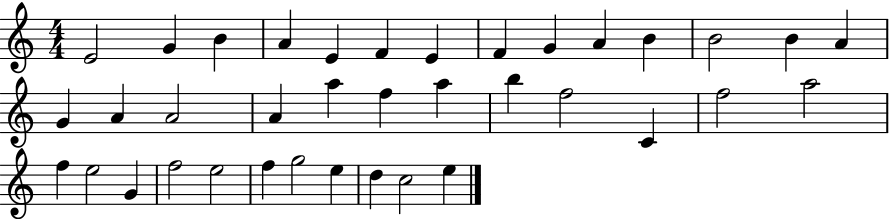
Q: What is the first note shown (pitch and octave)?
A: E4